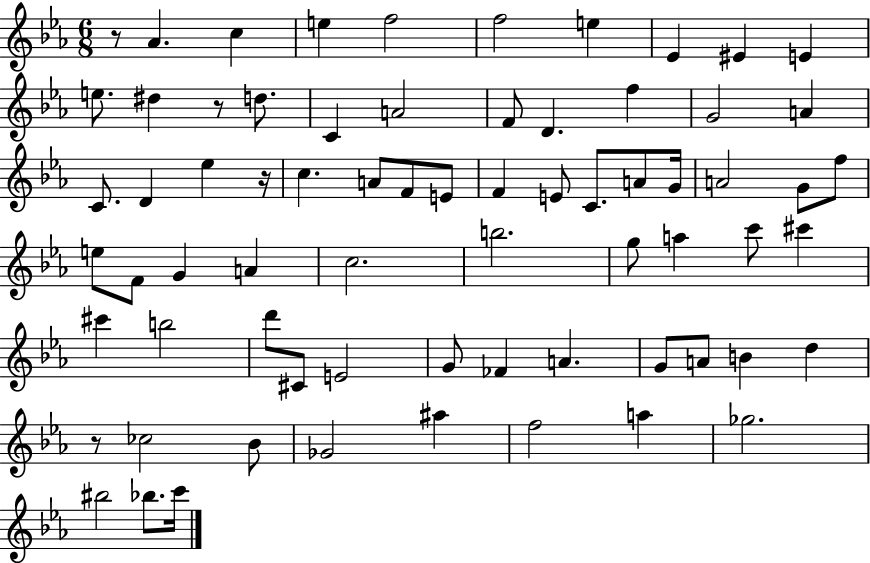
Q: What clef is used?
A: treble